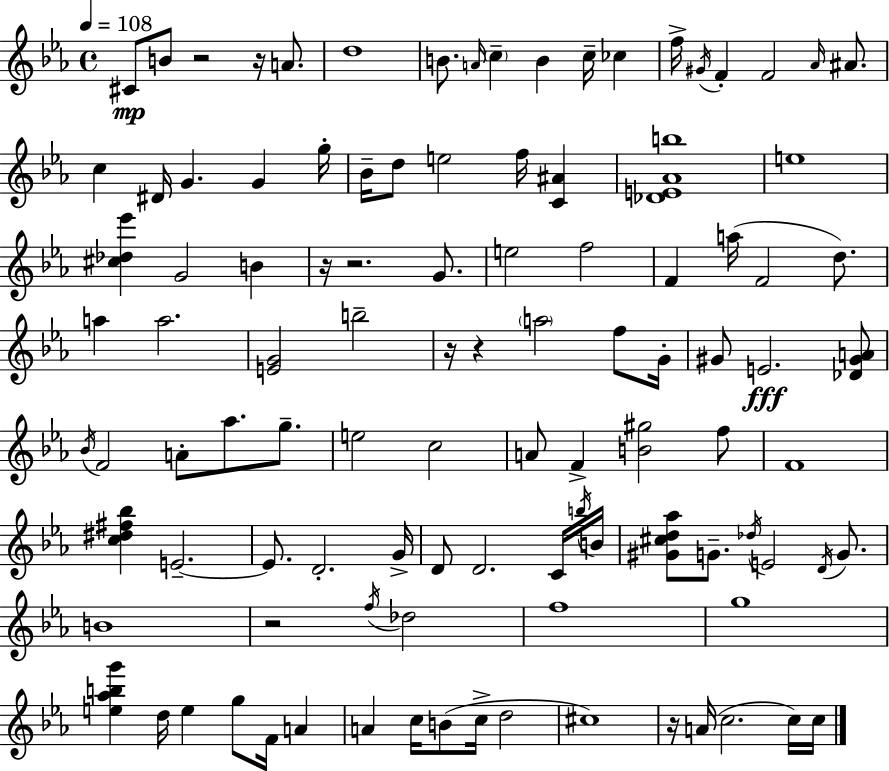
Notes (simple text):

C#4/e B4/e R/h R/s A4/e. D5/w B4/e. {A4/s} C5/q B4/q C5/s Cb5/q F5/s {G#4/s} F4/q F4/h {Ab4/s} A#4/e. C5/q D#4/s G4/q. G4/q G5/s Bb4/s D5/e E5/h F5/s [C4,A#4]/q [Db4,E4,Ab4,B5]/w E5/w [C#5,Db5,Eb6]/q G4/h B4/q R/s R/h. G4/e. E5/h F5/h F4/q A5/s F4/h D5/e. A5/q A5/h. [E4,G4]/h B5/h R/s R/q A5/h F5/e G4/s G#4/e E4/h. [Db4,G#4,A4]/e {Bb4/s} F4/h A4/e Ab5/e. G5/e. E5/h C5/h A4/e F4/q [B4,G#5]/h F5/e F4/w [C5,D#5,F#5,Bb5]/q E4/h. E4/e. D4/h. G4/s D4/e D4/h. C4/s {B5/s} B4/s [G#4,C#5,D5,Ab5]/e G4/e. {Db5/s} E4/h {D4/s} G4/e. B4/w R/h {F5/s} Db5/h F5/w G5/w [E5,Ab5,B5,G6]/q D5/s E5/q G5/e F4/s A4/q A4/q C5/s B4/e C5/s D5/h C#5/w R/s A4/s C5/h. C5/s C5/s